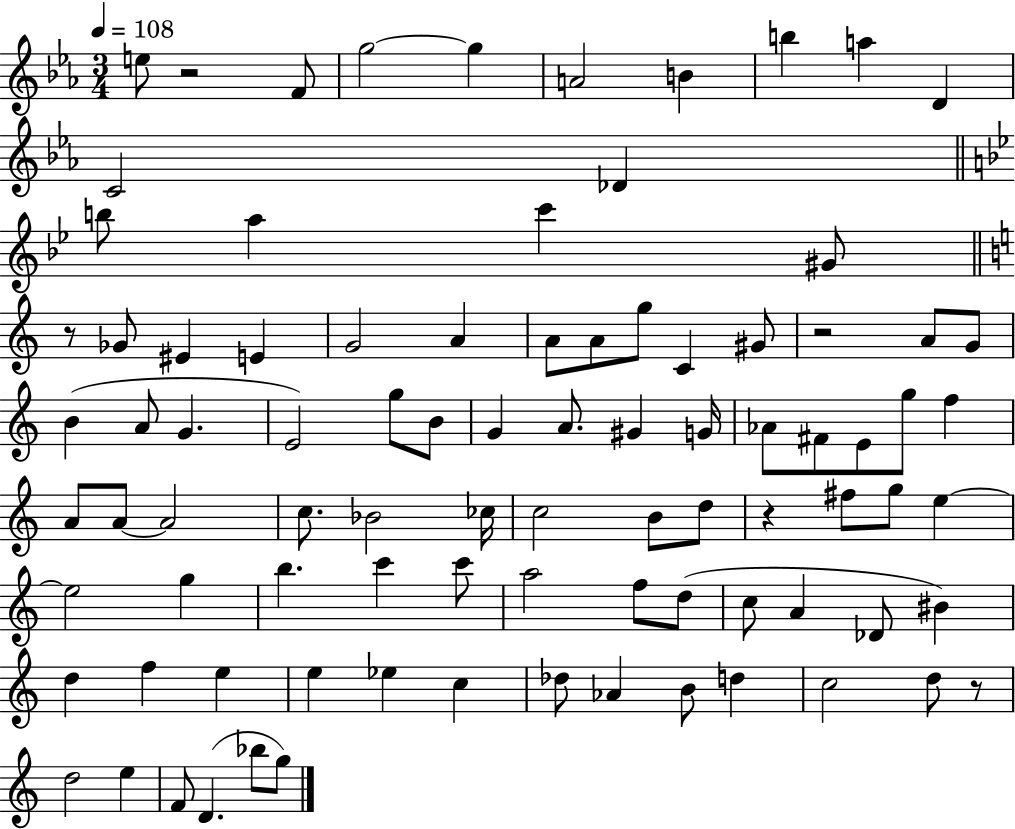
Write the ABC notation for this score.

X:1
T:
M:3/4
L:1/8
Q:1/4=108
K:Eb
=e z4 F | g4- g2 | =A4 =B2 | =b2 =a2 D2 |
C4 _D2 ||
K:Gm
=b a2 c'2 ^G ||
K:C
z _G ^E2 =E2 | G4 A2 | A A g C2 ^G | z4 A G |
(B2 A G3 | E4) g B | G2 A3/2 ^G2 =G/2 | _A ^F E g =f2 |
A A- A4 | c3/2 _B4 _c/2 | c4 B d | z2 ^f g e2- |
e4 g2 | b3 c'2 c' | a4 f (d | c A2 _D ^B2) |
d2 f2 e2 | e2 _e2 c2 | _d _A2 B =d2 | c4 d z |
d4 e2 | F (D3 _b g) |]